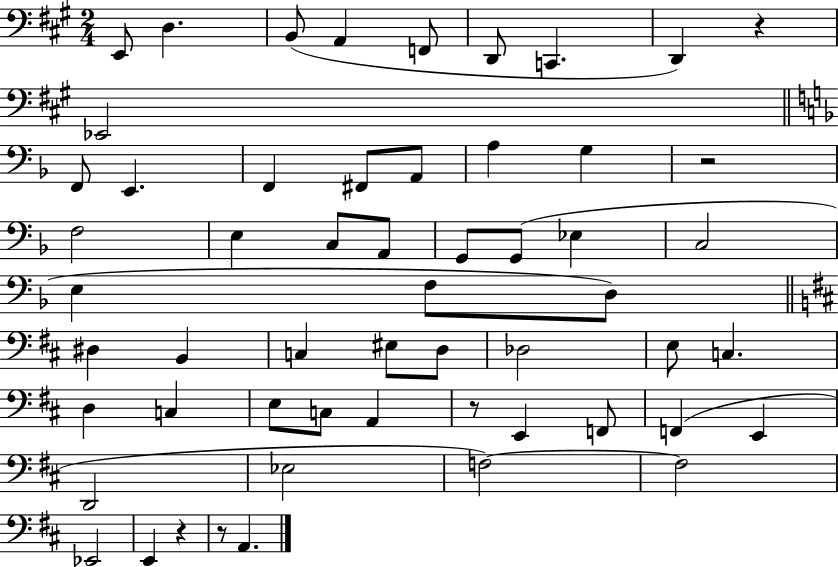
{
  \clef bass
  \numericTimeSignature
  \time 2/4
  \key a \major
  e,8 d4. | b,8( a,4 f,8 | d,8 c,4. | d,4) r4 | \break ees,2 | \bar "||" \break \key f \major f,8 e,4. | f,4 fis,8 a,8 | a4 g4 | r2 | \break f2 | e4 c8 a,8 | g,8 g,8( ees4 | c2 | \break e4 f8 d8) | \bar "||" \break \key b \minor dis4 b,4 | c4 eis8 d8 | des2 | e8 c4. | \break d4 c4 | e8 c8 a,4 | r8 e,4 f,8 | f,4( e,4 | \break d,2 | ees2 | f2~) | f2 | \break ees,2 | e,4 r4 | r8 a,4. | \bar "|."
}